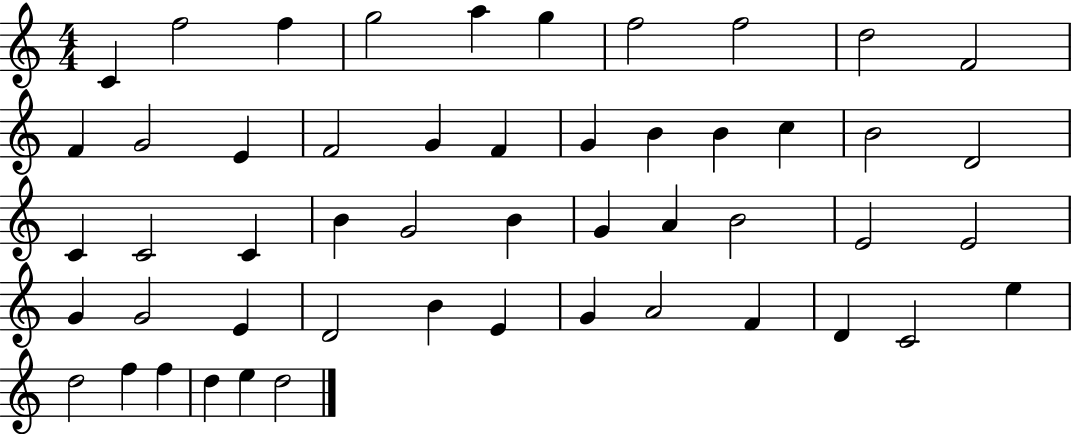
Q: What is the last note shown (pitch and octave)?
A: D5